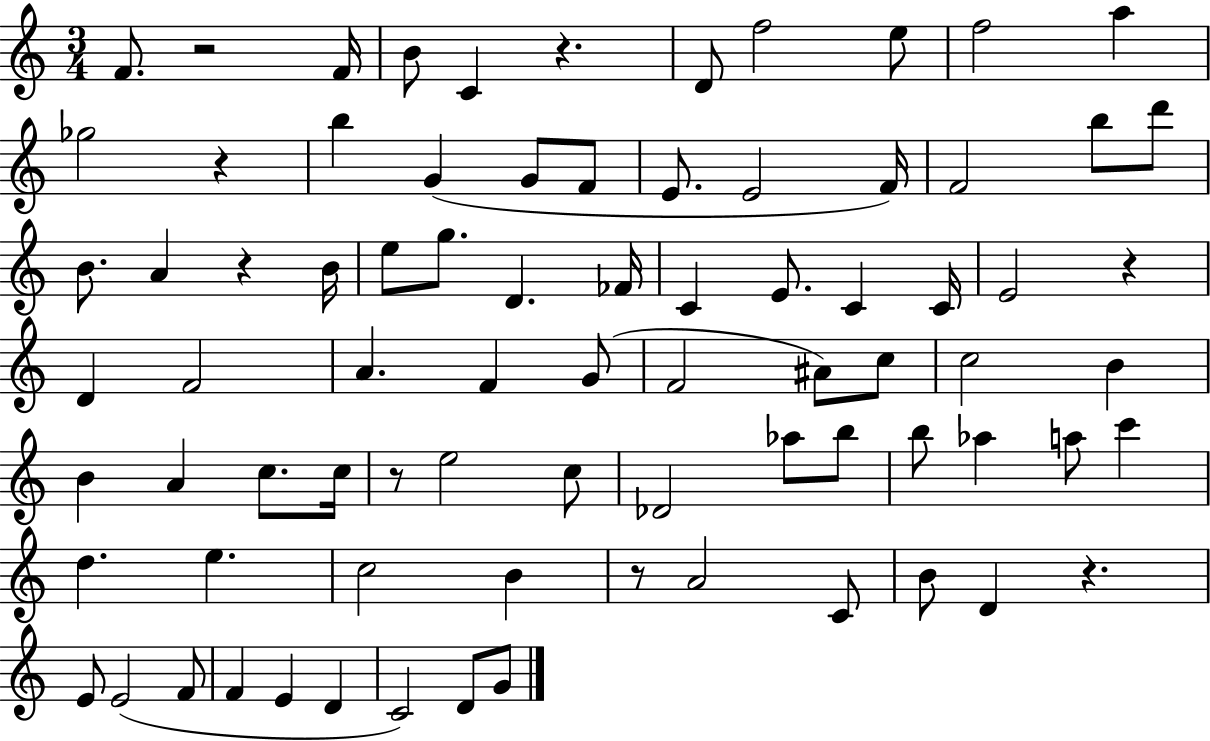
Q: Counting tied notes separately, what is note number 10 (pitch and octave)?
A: Gb5